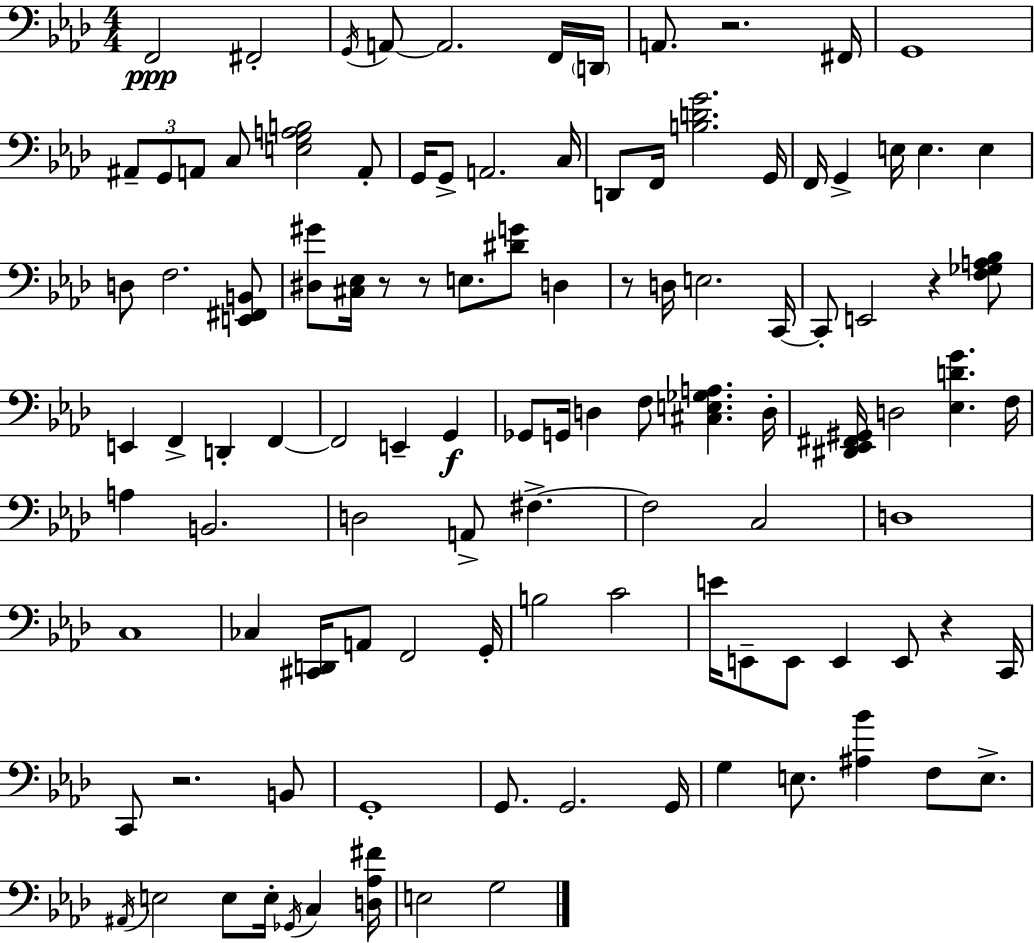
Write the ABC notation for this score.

X:1
T:
M:4/4
L:1/8
K:Fm clef=bass
!ppp!F,,4 .^F,,4 | {/G,,/2} =A,,- =A,,6 F,,/2 =D,,/2 | =A,,3/2 z6 ^F,,/2 | G,,8 |
(3!tenuto!^A,, G,, =A,, C, [=E,G,=A,=B,]4 .=A,, | G,,/2 !accent!G,, =A,,6 C,/2 | =D,, F,,/2 [=B,=DG]6 G,,/2 | F,,/2 !accent!G,,2 =E,/2 =E,3 =E,2 |
=D, F,6 [=E,,^F,,=B,,] | [^D,^G] [^C,E,]/2 z z =E,3/2 [^D=G] =D,2 | z =D,/2 =E,6 C,,/2- | .C,, =E,,4 z2 [F,_G,=A,B,] |
=E,,2 !accent!F,,2 .=D,,2 F,,2- | F,,4 !tenuto!=E,,2 !f!G,,2 | _G,, =G,,/2 =D,2 F, [^C,=E,_G,=A,]3 .=D,/2 | [^D,,E,,^F,,^G,,]/2 =D,4 [E,=D=G]3 =F,/2 |
=A,2 =B,,6 | =D,4 !accent!=A,, !accent!^F,3- | ^F,4 C,4 | =D,8 |
C,8 | _C,2 [^C,,=D,,]/2 =A,, F,,4 .G,,/2 | =B,4 C4 | =E/2 !tenuto!=E,, =E,, =E,,2 =E,, z2 C,,/2 |
C,, z6 =B,, | .G,,8 | G,,3/2 G,,6 G,,/2 | G,2 =E,3/2 [^A,B]2 F, !accent!=E,3/2 |
{/^A,,/2} =E,4 =E, .=E,/2 {/_G,,/2} C,2 [=D,_A,^F]/2 | =E,4 G,4 |]